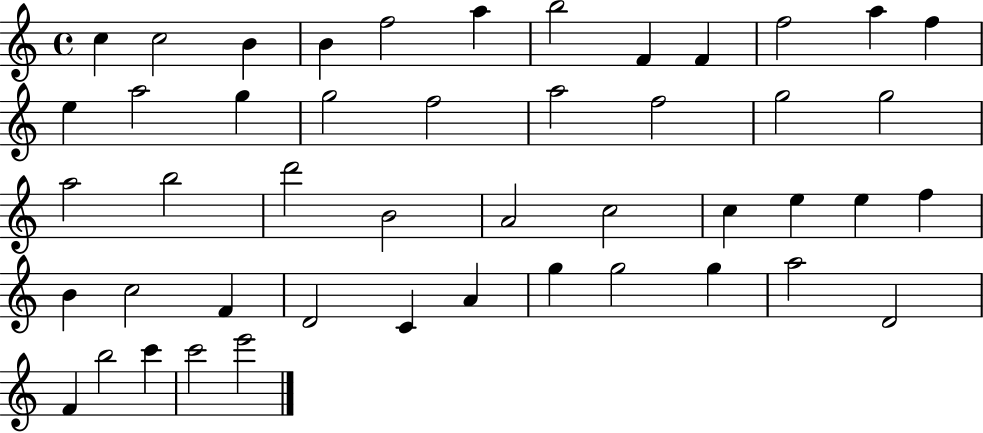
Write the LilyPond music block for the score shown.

{
  \clef treble
  \time 4/4
  \defaultTimeSignature
  \key c \major
  c''4 c''2 b'4 | b'4 f''2 a''4 | b''2 f'4 f'4 | f''2 a''4 f''4 | \break e''4 a''2 g''4 | g''2 f''2 | a''2 f''2 | g''2 g''2 | \break a''2 b''2 | d'''2 b'2 | a'2 c''2 | c''4 e''4 e''4 f''4 | \break b'4 c''2 f'4 | d'2 c'4 a'4 | g''4 g''2 g''4 | a''2 d'2 | \break f'4 b''2 c'''4 | c'''2 e'''2 | \bar "|."
}